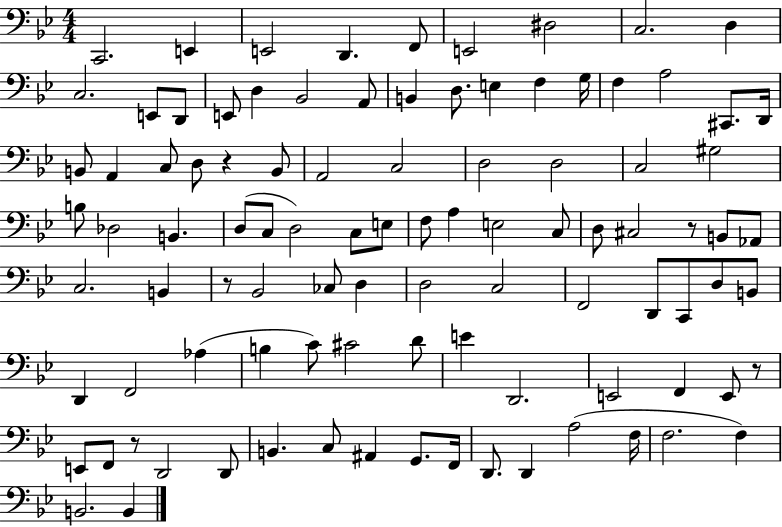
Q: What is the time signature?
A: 4/4